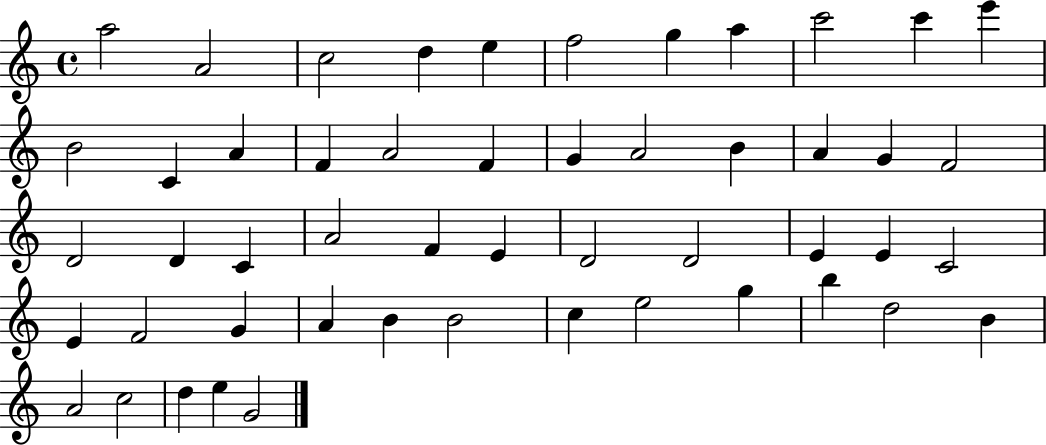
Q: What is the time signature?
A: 4/4